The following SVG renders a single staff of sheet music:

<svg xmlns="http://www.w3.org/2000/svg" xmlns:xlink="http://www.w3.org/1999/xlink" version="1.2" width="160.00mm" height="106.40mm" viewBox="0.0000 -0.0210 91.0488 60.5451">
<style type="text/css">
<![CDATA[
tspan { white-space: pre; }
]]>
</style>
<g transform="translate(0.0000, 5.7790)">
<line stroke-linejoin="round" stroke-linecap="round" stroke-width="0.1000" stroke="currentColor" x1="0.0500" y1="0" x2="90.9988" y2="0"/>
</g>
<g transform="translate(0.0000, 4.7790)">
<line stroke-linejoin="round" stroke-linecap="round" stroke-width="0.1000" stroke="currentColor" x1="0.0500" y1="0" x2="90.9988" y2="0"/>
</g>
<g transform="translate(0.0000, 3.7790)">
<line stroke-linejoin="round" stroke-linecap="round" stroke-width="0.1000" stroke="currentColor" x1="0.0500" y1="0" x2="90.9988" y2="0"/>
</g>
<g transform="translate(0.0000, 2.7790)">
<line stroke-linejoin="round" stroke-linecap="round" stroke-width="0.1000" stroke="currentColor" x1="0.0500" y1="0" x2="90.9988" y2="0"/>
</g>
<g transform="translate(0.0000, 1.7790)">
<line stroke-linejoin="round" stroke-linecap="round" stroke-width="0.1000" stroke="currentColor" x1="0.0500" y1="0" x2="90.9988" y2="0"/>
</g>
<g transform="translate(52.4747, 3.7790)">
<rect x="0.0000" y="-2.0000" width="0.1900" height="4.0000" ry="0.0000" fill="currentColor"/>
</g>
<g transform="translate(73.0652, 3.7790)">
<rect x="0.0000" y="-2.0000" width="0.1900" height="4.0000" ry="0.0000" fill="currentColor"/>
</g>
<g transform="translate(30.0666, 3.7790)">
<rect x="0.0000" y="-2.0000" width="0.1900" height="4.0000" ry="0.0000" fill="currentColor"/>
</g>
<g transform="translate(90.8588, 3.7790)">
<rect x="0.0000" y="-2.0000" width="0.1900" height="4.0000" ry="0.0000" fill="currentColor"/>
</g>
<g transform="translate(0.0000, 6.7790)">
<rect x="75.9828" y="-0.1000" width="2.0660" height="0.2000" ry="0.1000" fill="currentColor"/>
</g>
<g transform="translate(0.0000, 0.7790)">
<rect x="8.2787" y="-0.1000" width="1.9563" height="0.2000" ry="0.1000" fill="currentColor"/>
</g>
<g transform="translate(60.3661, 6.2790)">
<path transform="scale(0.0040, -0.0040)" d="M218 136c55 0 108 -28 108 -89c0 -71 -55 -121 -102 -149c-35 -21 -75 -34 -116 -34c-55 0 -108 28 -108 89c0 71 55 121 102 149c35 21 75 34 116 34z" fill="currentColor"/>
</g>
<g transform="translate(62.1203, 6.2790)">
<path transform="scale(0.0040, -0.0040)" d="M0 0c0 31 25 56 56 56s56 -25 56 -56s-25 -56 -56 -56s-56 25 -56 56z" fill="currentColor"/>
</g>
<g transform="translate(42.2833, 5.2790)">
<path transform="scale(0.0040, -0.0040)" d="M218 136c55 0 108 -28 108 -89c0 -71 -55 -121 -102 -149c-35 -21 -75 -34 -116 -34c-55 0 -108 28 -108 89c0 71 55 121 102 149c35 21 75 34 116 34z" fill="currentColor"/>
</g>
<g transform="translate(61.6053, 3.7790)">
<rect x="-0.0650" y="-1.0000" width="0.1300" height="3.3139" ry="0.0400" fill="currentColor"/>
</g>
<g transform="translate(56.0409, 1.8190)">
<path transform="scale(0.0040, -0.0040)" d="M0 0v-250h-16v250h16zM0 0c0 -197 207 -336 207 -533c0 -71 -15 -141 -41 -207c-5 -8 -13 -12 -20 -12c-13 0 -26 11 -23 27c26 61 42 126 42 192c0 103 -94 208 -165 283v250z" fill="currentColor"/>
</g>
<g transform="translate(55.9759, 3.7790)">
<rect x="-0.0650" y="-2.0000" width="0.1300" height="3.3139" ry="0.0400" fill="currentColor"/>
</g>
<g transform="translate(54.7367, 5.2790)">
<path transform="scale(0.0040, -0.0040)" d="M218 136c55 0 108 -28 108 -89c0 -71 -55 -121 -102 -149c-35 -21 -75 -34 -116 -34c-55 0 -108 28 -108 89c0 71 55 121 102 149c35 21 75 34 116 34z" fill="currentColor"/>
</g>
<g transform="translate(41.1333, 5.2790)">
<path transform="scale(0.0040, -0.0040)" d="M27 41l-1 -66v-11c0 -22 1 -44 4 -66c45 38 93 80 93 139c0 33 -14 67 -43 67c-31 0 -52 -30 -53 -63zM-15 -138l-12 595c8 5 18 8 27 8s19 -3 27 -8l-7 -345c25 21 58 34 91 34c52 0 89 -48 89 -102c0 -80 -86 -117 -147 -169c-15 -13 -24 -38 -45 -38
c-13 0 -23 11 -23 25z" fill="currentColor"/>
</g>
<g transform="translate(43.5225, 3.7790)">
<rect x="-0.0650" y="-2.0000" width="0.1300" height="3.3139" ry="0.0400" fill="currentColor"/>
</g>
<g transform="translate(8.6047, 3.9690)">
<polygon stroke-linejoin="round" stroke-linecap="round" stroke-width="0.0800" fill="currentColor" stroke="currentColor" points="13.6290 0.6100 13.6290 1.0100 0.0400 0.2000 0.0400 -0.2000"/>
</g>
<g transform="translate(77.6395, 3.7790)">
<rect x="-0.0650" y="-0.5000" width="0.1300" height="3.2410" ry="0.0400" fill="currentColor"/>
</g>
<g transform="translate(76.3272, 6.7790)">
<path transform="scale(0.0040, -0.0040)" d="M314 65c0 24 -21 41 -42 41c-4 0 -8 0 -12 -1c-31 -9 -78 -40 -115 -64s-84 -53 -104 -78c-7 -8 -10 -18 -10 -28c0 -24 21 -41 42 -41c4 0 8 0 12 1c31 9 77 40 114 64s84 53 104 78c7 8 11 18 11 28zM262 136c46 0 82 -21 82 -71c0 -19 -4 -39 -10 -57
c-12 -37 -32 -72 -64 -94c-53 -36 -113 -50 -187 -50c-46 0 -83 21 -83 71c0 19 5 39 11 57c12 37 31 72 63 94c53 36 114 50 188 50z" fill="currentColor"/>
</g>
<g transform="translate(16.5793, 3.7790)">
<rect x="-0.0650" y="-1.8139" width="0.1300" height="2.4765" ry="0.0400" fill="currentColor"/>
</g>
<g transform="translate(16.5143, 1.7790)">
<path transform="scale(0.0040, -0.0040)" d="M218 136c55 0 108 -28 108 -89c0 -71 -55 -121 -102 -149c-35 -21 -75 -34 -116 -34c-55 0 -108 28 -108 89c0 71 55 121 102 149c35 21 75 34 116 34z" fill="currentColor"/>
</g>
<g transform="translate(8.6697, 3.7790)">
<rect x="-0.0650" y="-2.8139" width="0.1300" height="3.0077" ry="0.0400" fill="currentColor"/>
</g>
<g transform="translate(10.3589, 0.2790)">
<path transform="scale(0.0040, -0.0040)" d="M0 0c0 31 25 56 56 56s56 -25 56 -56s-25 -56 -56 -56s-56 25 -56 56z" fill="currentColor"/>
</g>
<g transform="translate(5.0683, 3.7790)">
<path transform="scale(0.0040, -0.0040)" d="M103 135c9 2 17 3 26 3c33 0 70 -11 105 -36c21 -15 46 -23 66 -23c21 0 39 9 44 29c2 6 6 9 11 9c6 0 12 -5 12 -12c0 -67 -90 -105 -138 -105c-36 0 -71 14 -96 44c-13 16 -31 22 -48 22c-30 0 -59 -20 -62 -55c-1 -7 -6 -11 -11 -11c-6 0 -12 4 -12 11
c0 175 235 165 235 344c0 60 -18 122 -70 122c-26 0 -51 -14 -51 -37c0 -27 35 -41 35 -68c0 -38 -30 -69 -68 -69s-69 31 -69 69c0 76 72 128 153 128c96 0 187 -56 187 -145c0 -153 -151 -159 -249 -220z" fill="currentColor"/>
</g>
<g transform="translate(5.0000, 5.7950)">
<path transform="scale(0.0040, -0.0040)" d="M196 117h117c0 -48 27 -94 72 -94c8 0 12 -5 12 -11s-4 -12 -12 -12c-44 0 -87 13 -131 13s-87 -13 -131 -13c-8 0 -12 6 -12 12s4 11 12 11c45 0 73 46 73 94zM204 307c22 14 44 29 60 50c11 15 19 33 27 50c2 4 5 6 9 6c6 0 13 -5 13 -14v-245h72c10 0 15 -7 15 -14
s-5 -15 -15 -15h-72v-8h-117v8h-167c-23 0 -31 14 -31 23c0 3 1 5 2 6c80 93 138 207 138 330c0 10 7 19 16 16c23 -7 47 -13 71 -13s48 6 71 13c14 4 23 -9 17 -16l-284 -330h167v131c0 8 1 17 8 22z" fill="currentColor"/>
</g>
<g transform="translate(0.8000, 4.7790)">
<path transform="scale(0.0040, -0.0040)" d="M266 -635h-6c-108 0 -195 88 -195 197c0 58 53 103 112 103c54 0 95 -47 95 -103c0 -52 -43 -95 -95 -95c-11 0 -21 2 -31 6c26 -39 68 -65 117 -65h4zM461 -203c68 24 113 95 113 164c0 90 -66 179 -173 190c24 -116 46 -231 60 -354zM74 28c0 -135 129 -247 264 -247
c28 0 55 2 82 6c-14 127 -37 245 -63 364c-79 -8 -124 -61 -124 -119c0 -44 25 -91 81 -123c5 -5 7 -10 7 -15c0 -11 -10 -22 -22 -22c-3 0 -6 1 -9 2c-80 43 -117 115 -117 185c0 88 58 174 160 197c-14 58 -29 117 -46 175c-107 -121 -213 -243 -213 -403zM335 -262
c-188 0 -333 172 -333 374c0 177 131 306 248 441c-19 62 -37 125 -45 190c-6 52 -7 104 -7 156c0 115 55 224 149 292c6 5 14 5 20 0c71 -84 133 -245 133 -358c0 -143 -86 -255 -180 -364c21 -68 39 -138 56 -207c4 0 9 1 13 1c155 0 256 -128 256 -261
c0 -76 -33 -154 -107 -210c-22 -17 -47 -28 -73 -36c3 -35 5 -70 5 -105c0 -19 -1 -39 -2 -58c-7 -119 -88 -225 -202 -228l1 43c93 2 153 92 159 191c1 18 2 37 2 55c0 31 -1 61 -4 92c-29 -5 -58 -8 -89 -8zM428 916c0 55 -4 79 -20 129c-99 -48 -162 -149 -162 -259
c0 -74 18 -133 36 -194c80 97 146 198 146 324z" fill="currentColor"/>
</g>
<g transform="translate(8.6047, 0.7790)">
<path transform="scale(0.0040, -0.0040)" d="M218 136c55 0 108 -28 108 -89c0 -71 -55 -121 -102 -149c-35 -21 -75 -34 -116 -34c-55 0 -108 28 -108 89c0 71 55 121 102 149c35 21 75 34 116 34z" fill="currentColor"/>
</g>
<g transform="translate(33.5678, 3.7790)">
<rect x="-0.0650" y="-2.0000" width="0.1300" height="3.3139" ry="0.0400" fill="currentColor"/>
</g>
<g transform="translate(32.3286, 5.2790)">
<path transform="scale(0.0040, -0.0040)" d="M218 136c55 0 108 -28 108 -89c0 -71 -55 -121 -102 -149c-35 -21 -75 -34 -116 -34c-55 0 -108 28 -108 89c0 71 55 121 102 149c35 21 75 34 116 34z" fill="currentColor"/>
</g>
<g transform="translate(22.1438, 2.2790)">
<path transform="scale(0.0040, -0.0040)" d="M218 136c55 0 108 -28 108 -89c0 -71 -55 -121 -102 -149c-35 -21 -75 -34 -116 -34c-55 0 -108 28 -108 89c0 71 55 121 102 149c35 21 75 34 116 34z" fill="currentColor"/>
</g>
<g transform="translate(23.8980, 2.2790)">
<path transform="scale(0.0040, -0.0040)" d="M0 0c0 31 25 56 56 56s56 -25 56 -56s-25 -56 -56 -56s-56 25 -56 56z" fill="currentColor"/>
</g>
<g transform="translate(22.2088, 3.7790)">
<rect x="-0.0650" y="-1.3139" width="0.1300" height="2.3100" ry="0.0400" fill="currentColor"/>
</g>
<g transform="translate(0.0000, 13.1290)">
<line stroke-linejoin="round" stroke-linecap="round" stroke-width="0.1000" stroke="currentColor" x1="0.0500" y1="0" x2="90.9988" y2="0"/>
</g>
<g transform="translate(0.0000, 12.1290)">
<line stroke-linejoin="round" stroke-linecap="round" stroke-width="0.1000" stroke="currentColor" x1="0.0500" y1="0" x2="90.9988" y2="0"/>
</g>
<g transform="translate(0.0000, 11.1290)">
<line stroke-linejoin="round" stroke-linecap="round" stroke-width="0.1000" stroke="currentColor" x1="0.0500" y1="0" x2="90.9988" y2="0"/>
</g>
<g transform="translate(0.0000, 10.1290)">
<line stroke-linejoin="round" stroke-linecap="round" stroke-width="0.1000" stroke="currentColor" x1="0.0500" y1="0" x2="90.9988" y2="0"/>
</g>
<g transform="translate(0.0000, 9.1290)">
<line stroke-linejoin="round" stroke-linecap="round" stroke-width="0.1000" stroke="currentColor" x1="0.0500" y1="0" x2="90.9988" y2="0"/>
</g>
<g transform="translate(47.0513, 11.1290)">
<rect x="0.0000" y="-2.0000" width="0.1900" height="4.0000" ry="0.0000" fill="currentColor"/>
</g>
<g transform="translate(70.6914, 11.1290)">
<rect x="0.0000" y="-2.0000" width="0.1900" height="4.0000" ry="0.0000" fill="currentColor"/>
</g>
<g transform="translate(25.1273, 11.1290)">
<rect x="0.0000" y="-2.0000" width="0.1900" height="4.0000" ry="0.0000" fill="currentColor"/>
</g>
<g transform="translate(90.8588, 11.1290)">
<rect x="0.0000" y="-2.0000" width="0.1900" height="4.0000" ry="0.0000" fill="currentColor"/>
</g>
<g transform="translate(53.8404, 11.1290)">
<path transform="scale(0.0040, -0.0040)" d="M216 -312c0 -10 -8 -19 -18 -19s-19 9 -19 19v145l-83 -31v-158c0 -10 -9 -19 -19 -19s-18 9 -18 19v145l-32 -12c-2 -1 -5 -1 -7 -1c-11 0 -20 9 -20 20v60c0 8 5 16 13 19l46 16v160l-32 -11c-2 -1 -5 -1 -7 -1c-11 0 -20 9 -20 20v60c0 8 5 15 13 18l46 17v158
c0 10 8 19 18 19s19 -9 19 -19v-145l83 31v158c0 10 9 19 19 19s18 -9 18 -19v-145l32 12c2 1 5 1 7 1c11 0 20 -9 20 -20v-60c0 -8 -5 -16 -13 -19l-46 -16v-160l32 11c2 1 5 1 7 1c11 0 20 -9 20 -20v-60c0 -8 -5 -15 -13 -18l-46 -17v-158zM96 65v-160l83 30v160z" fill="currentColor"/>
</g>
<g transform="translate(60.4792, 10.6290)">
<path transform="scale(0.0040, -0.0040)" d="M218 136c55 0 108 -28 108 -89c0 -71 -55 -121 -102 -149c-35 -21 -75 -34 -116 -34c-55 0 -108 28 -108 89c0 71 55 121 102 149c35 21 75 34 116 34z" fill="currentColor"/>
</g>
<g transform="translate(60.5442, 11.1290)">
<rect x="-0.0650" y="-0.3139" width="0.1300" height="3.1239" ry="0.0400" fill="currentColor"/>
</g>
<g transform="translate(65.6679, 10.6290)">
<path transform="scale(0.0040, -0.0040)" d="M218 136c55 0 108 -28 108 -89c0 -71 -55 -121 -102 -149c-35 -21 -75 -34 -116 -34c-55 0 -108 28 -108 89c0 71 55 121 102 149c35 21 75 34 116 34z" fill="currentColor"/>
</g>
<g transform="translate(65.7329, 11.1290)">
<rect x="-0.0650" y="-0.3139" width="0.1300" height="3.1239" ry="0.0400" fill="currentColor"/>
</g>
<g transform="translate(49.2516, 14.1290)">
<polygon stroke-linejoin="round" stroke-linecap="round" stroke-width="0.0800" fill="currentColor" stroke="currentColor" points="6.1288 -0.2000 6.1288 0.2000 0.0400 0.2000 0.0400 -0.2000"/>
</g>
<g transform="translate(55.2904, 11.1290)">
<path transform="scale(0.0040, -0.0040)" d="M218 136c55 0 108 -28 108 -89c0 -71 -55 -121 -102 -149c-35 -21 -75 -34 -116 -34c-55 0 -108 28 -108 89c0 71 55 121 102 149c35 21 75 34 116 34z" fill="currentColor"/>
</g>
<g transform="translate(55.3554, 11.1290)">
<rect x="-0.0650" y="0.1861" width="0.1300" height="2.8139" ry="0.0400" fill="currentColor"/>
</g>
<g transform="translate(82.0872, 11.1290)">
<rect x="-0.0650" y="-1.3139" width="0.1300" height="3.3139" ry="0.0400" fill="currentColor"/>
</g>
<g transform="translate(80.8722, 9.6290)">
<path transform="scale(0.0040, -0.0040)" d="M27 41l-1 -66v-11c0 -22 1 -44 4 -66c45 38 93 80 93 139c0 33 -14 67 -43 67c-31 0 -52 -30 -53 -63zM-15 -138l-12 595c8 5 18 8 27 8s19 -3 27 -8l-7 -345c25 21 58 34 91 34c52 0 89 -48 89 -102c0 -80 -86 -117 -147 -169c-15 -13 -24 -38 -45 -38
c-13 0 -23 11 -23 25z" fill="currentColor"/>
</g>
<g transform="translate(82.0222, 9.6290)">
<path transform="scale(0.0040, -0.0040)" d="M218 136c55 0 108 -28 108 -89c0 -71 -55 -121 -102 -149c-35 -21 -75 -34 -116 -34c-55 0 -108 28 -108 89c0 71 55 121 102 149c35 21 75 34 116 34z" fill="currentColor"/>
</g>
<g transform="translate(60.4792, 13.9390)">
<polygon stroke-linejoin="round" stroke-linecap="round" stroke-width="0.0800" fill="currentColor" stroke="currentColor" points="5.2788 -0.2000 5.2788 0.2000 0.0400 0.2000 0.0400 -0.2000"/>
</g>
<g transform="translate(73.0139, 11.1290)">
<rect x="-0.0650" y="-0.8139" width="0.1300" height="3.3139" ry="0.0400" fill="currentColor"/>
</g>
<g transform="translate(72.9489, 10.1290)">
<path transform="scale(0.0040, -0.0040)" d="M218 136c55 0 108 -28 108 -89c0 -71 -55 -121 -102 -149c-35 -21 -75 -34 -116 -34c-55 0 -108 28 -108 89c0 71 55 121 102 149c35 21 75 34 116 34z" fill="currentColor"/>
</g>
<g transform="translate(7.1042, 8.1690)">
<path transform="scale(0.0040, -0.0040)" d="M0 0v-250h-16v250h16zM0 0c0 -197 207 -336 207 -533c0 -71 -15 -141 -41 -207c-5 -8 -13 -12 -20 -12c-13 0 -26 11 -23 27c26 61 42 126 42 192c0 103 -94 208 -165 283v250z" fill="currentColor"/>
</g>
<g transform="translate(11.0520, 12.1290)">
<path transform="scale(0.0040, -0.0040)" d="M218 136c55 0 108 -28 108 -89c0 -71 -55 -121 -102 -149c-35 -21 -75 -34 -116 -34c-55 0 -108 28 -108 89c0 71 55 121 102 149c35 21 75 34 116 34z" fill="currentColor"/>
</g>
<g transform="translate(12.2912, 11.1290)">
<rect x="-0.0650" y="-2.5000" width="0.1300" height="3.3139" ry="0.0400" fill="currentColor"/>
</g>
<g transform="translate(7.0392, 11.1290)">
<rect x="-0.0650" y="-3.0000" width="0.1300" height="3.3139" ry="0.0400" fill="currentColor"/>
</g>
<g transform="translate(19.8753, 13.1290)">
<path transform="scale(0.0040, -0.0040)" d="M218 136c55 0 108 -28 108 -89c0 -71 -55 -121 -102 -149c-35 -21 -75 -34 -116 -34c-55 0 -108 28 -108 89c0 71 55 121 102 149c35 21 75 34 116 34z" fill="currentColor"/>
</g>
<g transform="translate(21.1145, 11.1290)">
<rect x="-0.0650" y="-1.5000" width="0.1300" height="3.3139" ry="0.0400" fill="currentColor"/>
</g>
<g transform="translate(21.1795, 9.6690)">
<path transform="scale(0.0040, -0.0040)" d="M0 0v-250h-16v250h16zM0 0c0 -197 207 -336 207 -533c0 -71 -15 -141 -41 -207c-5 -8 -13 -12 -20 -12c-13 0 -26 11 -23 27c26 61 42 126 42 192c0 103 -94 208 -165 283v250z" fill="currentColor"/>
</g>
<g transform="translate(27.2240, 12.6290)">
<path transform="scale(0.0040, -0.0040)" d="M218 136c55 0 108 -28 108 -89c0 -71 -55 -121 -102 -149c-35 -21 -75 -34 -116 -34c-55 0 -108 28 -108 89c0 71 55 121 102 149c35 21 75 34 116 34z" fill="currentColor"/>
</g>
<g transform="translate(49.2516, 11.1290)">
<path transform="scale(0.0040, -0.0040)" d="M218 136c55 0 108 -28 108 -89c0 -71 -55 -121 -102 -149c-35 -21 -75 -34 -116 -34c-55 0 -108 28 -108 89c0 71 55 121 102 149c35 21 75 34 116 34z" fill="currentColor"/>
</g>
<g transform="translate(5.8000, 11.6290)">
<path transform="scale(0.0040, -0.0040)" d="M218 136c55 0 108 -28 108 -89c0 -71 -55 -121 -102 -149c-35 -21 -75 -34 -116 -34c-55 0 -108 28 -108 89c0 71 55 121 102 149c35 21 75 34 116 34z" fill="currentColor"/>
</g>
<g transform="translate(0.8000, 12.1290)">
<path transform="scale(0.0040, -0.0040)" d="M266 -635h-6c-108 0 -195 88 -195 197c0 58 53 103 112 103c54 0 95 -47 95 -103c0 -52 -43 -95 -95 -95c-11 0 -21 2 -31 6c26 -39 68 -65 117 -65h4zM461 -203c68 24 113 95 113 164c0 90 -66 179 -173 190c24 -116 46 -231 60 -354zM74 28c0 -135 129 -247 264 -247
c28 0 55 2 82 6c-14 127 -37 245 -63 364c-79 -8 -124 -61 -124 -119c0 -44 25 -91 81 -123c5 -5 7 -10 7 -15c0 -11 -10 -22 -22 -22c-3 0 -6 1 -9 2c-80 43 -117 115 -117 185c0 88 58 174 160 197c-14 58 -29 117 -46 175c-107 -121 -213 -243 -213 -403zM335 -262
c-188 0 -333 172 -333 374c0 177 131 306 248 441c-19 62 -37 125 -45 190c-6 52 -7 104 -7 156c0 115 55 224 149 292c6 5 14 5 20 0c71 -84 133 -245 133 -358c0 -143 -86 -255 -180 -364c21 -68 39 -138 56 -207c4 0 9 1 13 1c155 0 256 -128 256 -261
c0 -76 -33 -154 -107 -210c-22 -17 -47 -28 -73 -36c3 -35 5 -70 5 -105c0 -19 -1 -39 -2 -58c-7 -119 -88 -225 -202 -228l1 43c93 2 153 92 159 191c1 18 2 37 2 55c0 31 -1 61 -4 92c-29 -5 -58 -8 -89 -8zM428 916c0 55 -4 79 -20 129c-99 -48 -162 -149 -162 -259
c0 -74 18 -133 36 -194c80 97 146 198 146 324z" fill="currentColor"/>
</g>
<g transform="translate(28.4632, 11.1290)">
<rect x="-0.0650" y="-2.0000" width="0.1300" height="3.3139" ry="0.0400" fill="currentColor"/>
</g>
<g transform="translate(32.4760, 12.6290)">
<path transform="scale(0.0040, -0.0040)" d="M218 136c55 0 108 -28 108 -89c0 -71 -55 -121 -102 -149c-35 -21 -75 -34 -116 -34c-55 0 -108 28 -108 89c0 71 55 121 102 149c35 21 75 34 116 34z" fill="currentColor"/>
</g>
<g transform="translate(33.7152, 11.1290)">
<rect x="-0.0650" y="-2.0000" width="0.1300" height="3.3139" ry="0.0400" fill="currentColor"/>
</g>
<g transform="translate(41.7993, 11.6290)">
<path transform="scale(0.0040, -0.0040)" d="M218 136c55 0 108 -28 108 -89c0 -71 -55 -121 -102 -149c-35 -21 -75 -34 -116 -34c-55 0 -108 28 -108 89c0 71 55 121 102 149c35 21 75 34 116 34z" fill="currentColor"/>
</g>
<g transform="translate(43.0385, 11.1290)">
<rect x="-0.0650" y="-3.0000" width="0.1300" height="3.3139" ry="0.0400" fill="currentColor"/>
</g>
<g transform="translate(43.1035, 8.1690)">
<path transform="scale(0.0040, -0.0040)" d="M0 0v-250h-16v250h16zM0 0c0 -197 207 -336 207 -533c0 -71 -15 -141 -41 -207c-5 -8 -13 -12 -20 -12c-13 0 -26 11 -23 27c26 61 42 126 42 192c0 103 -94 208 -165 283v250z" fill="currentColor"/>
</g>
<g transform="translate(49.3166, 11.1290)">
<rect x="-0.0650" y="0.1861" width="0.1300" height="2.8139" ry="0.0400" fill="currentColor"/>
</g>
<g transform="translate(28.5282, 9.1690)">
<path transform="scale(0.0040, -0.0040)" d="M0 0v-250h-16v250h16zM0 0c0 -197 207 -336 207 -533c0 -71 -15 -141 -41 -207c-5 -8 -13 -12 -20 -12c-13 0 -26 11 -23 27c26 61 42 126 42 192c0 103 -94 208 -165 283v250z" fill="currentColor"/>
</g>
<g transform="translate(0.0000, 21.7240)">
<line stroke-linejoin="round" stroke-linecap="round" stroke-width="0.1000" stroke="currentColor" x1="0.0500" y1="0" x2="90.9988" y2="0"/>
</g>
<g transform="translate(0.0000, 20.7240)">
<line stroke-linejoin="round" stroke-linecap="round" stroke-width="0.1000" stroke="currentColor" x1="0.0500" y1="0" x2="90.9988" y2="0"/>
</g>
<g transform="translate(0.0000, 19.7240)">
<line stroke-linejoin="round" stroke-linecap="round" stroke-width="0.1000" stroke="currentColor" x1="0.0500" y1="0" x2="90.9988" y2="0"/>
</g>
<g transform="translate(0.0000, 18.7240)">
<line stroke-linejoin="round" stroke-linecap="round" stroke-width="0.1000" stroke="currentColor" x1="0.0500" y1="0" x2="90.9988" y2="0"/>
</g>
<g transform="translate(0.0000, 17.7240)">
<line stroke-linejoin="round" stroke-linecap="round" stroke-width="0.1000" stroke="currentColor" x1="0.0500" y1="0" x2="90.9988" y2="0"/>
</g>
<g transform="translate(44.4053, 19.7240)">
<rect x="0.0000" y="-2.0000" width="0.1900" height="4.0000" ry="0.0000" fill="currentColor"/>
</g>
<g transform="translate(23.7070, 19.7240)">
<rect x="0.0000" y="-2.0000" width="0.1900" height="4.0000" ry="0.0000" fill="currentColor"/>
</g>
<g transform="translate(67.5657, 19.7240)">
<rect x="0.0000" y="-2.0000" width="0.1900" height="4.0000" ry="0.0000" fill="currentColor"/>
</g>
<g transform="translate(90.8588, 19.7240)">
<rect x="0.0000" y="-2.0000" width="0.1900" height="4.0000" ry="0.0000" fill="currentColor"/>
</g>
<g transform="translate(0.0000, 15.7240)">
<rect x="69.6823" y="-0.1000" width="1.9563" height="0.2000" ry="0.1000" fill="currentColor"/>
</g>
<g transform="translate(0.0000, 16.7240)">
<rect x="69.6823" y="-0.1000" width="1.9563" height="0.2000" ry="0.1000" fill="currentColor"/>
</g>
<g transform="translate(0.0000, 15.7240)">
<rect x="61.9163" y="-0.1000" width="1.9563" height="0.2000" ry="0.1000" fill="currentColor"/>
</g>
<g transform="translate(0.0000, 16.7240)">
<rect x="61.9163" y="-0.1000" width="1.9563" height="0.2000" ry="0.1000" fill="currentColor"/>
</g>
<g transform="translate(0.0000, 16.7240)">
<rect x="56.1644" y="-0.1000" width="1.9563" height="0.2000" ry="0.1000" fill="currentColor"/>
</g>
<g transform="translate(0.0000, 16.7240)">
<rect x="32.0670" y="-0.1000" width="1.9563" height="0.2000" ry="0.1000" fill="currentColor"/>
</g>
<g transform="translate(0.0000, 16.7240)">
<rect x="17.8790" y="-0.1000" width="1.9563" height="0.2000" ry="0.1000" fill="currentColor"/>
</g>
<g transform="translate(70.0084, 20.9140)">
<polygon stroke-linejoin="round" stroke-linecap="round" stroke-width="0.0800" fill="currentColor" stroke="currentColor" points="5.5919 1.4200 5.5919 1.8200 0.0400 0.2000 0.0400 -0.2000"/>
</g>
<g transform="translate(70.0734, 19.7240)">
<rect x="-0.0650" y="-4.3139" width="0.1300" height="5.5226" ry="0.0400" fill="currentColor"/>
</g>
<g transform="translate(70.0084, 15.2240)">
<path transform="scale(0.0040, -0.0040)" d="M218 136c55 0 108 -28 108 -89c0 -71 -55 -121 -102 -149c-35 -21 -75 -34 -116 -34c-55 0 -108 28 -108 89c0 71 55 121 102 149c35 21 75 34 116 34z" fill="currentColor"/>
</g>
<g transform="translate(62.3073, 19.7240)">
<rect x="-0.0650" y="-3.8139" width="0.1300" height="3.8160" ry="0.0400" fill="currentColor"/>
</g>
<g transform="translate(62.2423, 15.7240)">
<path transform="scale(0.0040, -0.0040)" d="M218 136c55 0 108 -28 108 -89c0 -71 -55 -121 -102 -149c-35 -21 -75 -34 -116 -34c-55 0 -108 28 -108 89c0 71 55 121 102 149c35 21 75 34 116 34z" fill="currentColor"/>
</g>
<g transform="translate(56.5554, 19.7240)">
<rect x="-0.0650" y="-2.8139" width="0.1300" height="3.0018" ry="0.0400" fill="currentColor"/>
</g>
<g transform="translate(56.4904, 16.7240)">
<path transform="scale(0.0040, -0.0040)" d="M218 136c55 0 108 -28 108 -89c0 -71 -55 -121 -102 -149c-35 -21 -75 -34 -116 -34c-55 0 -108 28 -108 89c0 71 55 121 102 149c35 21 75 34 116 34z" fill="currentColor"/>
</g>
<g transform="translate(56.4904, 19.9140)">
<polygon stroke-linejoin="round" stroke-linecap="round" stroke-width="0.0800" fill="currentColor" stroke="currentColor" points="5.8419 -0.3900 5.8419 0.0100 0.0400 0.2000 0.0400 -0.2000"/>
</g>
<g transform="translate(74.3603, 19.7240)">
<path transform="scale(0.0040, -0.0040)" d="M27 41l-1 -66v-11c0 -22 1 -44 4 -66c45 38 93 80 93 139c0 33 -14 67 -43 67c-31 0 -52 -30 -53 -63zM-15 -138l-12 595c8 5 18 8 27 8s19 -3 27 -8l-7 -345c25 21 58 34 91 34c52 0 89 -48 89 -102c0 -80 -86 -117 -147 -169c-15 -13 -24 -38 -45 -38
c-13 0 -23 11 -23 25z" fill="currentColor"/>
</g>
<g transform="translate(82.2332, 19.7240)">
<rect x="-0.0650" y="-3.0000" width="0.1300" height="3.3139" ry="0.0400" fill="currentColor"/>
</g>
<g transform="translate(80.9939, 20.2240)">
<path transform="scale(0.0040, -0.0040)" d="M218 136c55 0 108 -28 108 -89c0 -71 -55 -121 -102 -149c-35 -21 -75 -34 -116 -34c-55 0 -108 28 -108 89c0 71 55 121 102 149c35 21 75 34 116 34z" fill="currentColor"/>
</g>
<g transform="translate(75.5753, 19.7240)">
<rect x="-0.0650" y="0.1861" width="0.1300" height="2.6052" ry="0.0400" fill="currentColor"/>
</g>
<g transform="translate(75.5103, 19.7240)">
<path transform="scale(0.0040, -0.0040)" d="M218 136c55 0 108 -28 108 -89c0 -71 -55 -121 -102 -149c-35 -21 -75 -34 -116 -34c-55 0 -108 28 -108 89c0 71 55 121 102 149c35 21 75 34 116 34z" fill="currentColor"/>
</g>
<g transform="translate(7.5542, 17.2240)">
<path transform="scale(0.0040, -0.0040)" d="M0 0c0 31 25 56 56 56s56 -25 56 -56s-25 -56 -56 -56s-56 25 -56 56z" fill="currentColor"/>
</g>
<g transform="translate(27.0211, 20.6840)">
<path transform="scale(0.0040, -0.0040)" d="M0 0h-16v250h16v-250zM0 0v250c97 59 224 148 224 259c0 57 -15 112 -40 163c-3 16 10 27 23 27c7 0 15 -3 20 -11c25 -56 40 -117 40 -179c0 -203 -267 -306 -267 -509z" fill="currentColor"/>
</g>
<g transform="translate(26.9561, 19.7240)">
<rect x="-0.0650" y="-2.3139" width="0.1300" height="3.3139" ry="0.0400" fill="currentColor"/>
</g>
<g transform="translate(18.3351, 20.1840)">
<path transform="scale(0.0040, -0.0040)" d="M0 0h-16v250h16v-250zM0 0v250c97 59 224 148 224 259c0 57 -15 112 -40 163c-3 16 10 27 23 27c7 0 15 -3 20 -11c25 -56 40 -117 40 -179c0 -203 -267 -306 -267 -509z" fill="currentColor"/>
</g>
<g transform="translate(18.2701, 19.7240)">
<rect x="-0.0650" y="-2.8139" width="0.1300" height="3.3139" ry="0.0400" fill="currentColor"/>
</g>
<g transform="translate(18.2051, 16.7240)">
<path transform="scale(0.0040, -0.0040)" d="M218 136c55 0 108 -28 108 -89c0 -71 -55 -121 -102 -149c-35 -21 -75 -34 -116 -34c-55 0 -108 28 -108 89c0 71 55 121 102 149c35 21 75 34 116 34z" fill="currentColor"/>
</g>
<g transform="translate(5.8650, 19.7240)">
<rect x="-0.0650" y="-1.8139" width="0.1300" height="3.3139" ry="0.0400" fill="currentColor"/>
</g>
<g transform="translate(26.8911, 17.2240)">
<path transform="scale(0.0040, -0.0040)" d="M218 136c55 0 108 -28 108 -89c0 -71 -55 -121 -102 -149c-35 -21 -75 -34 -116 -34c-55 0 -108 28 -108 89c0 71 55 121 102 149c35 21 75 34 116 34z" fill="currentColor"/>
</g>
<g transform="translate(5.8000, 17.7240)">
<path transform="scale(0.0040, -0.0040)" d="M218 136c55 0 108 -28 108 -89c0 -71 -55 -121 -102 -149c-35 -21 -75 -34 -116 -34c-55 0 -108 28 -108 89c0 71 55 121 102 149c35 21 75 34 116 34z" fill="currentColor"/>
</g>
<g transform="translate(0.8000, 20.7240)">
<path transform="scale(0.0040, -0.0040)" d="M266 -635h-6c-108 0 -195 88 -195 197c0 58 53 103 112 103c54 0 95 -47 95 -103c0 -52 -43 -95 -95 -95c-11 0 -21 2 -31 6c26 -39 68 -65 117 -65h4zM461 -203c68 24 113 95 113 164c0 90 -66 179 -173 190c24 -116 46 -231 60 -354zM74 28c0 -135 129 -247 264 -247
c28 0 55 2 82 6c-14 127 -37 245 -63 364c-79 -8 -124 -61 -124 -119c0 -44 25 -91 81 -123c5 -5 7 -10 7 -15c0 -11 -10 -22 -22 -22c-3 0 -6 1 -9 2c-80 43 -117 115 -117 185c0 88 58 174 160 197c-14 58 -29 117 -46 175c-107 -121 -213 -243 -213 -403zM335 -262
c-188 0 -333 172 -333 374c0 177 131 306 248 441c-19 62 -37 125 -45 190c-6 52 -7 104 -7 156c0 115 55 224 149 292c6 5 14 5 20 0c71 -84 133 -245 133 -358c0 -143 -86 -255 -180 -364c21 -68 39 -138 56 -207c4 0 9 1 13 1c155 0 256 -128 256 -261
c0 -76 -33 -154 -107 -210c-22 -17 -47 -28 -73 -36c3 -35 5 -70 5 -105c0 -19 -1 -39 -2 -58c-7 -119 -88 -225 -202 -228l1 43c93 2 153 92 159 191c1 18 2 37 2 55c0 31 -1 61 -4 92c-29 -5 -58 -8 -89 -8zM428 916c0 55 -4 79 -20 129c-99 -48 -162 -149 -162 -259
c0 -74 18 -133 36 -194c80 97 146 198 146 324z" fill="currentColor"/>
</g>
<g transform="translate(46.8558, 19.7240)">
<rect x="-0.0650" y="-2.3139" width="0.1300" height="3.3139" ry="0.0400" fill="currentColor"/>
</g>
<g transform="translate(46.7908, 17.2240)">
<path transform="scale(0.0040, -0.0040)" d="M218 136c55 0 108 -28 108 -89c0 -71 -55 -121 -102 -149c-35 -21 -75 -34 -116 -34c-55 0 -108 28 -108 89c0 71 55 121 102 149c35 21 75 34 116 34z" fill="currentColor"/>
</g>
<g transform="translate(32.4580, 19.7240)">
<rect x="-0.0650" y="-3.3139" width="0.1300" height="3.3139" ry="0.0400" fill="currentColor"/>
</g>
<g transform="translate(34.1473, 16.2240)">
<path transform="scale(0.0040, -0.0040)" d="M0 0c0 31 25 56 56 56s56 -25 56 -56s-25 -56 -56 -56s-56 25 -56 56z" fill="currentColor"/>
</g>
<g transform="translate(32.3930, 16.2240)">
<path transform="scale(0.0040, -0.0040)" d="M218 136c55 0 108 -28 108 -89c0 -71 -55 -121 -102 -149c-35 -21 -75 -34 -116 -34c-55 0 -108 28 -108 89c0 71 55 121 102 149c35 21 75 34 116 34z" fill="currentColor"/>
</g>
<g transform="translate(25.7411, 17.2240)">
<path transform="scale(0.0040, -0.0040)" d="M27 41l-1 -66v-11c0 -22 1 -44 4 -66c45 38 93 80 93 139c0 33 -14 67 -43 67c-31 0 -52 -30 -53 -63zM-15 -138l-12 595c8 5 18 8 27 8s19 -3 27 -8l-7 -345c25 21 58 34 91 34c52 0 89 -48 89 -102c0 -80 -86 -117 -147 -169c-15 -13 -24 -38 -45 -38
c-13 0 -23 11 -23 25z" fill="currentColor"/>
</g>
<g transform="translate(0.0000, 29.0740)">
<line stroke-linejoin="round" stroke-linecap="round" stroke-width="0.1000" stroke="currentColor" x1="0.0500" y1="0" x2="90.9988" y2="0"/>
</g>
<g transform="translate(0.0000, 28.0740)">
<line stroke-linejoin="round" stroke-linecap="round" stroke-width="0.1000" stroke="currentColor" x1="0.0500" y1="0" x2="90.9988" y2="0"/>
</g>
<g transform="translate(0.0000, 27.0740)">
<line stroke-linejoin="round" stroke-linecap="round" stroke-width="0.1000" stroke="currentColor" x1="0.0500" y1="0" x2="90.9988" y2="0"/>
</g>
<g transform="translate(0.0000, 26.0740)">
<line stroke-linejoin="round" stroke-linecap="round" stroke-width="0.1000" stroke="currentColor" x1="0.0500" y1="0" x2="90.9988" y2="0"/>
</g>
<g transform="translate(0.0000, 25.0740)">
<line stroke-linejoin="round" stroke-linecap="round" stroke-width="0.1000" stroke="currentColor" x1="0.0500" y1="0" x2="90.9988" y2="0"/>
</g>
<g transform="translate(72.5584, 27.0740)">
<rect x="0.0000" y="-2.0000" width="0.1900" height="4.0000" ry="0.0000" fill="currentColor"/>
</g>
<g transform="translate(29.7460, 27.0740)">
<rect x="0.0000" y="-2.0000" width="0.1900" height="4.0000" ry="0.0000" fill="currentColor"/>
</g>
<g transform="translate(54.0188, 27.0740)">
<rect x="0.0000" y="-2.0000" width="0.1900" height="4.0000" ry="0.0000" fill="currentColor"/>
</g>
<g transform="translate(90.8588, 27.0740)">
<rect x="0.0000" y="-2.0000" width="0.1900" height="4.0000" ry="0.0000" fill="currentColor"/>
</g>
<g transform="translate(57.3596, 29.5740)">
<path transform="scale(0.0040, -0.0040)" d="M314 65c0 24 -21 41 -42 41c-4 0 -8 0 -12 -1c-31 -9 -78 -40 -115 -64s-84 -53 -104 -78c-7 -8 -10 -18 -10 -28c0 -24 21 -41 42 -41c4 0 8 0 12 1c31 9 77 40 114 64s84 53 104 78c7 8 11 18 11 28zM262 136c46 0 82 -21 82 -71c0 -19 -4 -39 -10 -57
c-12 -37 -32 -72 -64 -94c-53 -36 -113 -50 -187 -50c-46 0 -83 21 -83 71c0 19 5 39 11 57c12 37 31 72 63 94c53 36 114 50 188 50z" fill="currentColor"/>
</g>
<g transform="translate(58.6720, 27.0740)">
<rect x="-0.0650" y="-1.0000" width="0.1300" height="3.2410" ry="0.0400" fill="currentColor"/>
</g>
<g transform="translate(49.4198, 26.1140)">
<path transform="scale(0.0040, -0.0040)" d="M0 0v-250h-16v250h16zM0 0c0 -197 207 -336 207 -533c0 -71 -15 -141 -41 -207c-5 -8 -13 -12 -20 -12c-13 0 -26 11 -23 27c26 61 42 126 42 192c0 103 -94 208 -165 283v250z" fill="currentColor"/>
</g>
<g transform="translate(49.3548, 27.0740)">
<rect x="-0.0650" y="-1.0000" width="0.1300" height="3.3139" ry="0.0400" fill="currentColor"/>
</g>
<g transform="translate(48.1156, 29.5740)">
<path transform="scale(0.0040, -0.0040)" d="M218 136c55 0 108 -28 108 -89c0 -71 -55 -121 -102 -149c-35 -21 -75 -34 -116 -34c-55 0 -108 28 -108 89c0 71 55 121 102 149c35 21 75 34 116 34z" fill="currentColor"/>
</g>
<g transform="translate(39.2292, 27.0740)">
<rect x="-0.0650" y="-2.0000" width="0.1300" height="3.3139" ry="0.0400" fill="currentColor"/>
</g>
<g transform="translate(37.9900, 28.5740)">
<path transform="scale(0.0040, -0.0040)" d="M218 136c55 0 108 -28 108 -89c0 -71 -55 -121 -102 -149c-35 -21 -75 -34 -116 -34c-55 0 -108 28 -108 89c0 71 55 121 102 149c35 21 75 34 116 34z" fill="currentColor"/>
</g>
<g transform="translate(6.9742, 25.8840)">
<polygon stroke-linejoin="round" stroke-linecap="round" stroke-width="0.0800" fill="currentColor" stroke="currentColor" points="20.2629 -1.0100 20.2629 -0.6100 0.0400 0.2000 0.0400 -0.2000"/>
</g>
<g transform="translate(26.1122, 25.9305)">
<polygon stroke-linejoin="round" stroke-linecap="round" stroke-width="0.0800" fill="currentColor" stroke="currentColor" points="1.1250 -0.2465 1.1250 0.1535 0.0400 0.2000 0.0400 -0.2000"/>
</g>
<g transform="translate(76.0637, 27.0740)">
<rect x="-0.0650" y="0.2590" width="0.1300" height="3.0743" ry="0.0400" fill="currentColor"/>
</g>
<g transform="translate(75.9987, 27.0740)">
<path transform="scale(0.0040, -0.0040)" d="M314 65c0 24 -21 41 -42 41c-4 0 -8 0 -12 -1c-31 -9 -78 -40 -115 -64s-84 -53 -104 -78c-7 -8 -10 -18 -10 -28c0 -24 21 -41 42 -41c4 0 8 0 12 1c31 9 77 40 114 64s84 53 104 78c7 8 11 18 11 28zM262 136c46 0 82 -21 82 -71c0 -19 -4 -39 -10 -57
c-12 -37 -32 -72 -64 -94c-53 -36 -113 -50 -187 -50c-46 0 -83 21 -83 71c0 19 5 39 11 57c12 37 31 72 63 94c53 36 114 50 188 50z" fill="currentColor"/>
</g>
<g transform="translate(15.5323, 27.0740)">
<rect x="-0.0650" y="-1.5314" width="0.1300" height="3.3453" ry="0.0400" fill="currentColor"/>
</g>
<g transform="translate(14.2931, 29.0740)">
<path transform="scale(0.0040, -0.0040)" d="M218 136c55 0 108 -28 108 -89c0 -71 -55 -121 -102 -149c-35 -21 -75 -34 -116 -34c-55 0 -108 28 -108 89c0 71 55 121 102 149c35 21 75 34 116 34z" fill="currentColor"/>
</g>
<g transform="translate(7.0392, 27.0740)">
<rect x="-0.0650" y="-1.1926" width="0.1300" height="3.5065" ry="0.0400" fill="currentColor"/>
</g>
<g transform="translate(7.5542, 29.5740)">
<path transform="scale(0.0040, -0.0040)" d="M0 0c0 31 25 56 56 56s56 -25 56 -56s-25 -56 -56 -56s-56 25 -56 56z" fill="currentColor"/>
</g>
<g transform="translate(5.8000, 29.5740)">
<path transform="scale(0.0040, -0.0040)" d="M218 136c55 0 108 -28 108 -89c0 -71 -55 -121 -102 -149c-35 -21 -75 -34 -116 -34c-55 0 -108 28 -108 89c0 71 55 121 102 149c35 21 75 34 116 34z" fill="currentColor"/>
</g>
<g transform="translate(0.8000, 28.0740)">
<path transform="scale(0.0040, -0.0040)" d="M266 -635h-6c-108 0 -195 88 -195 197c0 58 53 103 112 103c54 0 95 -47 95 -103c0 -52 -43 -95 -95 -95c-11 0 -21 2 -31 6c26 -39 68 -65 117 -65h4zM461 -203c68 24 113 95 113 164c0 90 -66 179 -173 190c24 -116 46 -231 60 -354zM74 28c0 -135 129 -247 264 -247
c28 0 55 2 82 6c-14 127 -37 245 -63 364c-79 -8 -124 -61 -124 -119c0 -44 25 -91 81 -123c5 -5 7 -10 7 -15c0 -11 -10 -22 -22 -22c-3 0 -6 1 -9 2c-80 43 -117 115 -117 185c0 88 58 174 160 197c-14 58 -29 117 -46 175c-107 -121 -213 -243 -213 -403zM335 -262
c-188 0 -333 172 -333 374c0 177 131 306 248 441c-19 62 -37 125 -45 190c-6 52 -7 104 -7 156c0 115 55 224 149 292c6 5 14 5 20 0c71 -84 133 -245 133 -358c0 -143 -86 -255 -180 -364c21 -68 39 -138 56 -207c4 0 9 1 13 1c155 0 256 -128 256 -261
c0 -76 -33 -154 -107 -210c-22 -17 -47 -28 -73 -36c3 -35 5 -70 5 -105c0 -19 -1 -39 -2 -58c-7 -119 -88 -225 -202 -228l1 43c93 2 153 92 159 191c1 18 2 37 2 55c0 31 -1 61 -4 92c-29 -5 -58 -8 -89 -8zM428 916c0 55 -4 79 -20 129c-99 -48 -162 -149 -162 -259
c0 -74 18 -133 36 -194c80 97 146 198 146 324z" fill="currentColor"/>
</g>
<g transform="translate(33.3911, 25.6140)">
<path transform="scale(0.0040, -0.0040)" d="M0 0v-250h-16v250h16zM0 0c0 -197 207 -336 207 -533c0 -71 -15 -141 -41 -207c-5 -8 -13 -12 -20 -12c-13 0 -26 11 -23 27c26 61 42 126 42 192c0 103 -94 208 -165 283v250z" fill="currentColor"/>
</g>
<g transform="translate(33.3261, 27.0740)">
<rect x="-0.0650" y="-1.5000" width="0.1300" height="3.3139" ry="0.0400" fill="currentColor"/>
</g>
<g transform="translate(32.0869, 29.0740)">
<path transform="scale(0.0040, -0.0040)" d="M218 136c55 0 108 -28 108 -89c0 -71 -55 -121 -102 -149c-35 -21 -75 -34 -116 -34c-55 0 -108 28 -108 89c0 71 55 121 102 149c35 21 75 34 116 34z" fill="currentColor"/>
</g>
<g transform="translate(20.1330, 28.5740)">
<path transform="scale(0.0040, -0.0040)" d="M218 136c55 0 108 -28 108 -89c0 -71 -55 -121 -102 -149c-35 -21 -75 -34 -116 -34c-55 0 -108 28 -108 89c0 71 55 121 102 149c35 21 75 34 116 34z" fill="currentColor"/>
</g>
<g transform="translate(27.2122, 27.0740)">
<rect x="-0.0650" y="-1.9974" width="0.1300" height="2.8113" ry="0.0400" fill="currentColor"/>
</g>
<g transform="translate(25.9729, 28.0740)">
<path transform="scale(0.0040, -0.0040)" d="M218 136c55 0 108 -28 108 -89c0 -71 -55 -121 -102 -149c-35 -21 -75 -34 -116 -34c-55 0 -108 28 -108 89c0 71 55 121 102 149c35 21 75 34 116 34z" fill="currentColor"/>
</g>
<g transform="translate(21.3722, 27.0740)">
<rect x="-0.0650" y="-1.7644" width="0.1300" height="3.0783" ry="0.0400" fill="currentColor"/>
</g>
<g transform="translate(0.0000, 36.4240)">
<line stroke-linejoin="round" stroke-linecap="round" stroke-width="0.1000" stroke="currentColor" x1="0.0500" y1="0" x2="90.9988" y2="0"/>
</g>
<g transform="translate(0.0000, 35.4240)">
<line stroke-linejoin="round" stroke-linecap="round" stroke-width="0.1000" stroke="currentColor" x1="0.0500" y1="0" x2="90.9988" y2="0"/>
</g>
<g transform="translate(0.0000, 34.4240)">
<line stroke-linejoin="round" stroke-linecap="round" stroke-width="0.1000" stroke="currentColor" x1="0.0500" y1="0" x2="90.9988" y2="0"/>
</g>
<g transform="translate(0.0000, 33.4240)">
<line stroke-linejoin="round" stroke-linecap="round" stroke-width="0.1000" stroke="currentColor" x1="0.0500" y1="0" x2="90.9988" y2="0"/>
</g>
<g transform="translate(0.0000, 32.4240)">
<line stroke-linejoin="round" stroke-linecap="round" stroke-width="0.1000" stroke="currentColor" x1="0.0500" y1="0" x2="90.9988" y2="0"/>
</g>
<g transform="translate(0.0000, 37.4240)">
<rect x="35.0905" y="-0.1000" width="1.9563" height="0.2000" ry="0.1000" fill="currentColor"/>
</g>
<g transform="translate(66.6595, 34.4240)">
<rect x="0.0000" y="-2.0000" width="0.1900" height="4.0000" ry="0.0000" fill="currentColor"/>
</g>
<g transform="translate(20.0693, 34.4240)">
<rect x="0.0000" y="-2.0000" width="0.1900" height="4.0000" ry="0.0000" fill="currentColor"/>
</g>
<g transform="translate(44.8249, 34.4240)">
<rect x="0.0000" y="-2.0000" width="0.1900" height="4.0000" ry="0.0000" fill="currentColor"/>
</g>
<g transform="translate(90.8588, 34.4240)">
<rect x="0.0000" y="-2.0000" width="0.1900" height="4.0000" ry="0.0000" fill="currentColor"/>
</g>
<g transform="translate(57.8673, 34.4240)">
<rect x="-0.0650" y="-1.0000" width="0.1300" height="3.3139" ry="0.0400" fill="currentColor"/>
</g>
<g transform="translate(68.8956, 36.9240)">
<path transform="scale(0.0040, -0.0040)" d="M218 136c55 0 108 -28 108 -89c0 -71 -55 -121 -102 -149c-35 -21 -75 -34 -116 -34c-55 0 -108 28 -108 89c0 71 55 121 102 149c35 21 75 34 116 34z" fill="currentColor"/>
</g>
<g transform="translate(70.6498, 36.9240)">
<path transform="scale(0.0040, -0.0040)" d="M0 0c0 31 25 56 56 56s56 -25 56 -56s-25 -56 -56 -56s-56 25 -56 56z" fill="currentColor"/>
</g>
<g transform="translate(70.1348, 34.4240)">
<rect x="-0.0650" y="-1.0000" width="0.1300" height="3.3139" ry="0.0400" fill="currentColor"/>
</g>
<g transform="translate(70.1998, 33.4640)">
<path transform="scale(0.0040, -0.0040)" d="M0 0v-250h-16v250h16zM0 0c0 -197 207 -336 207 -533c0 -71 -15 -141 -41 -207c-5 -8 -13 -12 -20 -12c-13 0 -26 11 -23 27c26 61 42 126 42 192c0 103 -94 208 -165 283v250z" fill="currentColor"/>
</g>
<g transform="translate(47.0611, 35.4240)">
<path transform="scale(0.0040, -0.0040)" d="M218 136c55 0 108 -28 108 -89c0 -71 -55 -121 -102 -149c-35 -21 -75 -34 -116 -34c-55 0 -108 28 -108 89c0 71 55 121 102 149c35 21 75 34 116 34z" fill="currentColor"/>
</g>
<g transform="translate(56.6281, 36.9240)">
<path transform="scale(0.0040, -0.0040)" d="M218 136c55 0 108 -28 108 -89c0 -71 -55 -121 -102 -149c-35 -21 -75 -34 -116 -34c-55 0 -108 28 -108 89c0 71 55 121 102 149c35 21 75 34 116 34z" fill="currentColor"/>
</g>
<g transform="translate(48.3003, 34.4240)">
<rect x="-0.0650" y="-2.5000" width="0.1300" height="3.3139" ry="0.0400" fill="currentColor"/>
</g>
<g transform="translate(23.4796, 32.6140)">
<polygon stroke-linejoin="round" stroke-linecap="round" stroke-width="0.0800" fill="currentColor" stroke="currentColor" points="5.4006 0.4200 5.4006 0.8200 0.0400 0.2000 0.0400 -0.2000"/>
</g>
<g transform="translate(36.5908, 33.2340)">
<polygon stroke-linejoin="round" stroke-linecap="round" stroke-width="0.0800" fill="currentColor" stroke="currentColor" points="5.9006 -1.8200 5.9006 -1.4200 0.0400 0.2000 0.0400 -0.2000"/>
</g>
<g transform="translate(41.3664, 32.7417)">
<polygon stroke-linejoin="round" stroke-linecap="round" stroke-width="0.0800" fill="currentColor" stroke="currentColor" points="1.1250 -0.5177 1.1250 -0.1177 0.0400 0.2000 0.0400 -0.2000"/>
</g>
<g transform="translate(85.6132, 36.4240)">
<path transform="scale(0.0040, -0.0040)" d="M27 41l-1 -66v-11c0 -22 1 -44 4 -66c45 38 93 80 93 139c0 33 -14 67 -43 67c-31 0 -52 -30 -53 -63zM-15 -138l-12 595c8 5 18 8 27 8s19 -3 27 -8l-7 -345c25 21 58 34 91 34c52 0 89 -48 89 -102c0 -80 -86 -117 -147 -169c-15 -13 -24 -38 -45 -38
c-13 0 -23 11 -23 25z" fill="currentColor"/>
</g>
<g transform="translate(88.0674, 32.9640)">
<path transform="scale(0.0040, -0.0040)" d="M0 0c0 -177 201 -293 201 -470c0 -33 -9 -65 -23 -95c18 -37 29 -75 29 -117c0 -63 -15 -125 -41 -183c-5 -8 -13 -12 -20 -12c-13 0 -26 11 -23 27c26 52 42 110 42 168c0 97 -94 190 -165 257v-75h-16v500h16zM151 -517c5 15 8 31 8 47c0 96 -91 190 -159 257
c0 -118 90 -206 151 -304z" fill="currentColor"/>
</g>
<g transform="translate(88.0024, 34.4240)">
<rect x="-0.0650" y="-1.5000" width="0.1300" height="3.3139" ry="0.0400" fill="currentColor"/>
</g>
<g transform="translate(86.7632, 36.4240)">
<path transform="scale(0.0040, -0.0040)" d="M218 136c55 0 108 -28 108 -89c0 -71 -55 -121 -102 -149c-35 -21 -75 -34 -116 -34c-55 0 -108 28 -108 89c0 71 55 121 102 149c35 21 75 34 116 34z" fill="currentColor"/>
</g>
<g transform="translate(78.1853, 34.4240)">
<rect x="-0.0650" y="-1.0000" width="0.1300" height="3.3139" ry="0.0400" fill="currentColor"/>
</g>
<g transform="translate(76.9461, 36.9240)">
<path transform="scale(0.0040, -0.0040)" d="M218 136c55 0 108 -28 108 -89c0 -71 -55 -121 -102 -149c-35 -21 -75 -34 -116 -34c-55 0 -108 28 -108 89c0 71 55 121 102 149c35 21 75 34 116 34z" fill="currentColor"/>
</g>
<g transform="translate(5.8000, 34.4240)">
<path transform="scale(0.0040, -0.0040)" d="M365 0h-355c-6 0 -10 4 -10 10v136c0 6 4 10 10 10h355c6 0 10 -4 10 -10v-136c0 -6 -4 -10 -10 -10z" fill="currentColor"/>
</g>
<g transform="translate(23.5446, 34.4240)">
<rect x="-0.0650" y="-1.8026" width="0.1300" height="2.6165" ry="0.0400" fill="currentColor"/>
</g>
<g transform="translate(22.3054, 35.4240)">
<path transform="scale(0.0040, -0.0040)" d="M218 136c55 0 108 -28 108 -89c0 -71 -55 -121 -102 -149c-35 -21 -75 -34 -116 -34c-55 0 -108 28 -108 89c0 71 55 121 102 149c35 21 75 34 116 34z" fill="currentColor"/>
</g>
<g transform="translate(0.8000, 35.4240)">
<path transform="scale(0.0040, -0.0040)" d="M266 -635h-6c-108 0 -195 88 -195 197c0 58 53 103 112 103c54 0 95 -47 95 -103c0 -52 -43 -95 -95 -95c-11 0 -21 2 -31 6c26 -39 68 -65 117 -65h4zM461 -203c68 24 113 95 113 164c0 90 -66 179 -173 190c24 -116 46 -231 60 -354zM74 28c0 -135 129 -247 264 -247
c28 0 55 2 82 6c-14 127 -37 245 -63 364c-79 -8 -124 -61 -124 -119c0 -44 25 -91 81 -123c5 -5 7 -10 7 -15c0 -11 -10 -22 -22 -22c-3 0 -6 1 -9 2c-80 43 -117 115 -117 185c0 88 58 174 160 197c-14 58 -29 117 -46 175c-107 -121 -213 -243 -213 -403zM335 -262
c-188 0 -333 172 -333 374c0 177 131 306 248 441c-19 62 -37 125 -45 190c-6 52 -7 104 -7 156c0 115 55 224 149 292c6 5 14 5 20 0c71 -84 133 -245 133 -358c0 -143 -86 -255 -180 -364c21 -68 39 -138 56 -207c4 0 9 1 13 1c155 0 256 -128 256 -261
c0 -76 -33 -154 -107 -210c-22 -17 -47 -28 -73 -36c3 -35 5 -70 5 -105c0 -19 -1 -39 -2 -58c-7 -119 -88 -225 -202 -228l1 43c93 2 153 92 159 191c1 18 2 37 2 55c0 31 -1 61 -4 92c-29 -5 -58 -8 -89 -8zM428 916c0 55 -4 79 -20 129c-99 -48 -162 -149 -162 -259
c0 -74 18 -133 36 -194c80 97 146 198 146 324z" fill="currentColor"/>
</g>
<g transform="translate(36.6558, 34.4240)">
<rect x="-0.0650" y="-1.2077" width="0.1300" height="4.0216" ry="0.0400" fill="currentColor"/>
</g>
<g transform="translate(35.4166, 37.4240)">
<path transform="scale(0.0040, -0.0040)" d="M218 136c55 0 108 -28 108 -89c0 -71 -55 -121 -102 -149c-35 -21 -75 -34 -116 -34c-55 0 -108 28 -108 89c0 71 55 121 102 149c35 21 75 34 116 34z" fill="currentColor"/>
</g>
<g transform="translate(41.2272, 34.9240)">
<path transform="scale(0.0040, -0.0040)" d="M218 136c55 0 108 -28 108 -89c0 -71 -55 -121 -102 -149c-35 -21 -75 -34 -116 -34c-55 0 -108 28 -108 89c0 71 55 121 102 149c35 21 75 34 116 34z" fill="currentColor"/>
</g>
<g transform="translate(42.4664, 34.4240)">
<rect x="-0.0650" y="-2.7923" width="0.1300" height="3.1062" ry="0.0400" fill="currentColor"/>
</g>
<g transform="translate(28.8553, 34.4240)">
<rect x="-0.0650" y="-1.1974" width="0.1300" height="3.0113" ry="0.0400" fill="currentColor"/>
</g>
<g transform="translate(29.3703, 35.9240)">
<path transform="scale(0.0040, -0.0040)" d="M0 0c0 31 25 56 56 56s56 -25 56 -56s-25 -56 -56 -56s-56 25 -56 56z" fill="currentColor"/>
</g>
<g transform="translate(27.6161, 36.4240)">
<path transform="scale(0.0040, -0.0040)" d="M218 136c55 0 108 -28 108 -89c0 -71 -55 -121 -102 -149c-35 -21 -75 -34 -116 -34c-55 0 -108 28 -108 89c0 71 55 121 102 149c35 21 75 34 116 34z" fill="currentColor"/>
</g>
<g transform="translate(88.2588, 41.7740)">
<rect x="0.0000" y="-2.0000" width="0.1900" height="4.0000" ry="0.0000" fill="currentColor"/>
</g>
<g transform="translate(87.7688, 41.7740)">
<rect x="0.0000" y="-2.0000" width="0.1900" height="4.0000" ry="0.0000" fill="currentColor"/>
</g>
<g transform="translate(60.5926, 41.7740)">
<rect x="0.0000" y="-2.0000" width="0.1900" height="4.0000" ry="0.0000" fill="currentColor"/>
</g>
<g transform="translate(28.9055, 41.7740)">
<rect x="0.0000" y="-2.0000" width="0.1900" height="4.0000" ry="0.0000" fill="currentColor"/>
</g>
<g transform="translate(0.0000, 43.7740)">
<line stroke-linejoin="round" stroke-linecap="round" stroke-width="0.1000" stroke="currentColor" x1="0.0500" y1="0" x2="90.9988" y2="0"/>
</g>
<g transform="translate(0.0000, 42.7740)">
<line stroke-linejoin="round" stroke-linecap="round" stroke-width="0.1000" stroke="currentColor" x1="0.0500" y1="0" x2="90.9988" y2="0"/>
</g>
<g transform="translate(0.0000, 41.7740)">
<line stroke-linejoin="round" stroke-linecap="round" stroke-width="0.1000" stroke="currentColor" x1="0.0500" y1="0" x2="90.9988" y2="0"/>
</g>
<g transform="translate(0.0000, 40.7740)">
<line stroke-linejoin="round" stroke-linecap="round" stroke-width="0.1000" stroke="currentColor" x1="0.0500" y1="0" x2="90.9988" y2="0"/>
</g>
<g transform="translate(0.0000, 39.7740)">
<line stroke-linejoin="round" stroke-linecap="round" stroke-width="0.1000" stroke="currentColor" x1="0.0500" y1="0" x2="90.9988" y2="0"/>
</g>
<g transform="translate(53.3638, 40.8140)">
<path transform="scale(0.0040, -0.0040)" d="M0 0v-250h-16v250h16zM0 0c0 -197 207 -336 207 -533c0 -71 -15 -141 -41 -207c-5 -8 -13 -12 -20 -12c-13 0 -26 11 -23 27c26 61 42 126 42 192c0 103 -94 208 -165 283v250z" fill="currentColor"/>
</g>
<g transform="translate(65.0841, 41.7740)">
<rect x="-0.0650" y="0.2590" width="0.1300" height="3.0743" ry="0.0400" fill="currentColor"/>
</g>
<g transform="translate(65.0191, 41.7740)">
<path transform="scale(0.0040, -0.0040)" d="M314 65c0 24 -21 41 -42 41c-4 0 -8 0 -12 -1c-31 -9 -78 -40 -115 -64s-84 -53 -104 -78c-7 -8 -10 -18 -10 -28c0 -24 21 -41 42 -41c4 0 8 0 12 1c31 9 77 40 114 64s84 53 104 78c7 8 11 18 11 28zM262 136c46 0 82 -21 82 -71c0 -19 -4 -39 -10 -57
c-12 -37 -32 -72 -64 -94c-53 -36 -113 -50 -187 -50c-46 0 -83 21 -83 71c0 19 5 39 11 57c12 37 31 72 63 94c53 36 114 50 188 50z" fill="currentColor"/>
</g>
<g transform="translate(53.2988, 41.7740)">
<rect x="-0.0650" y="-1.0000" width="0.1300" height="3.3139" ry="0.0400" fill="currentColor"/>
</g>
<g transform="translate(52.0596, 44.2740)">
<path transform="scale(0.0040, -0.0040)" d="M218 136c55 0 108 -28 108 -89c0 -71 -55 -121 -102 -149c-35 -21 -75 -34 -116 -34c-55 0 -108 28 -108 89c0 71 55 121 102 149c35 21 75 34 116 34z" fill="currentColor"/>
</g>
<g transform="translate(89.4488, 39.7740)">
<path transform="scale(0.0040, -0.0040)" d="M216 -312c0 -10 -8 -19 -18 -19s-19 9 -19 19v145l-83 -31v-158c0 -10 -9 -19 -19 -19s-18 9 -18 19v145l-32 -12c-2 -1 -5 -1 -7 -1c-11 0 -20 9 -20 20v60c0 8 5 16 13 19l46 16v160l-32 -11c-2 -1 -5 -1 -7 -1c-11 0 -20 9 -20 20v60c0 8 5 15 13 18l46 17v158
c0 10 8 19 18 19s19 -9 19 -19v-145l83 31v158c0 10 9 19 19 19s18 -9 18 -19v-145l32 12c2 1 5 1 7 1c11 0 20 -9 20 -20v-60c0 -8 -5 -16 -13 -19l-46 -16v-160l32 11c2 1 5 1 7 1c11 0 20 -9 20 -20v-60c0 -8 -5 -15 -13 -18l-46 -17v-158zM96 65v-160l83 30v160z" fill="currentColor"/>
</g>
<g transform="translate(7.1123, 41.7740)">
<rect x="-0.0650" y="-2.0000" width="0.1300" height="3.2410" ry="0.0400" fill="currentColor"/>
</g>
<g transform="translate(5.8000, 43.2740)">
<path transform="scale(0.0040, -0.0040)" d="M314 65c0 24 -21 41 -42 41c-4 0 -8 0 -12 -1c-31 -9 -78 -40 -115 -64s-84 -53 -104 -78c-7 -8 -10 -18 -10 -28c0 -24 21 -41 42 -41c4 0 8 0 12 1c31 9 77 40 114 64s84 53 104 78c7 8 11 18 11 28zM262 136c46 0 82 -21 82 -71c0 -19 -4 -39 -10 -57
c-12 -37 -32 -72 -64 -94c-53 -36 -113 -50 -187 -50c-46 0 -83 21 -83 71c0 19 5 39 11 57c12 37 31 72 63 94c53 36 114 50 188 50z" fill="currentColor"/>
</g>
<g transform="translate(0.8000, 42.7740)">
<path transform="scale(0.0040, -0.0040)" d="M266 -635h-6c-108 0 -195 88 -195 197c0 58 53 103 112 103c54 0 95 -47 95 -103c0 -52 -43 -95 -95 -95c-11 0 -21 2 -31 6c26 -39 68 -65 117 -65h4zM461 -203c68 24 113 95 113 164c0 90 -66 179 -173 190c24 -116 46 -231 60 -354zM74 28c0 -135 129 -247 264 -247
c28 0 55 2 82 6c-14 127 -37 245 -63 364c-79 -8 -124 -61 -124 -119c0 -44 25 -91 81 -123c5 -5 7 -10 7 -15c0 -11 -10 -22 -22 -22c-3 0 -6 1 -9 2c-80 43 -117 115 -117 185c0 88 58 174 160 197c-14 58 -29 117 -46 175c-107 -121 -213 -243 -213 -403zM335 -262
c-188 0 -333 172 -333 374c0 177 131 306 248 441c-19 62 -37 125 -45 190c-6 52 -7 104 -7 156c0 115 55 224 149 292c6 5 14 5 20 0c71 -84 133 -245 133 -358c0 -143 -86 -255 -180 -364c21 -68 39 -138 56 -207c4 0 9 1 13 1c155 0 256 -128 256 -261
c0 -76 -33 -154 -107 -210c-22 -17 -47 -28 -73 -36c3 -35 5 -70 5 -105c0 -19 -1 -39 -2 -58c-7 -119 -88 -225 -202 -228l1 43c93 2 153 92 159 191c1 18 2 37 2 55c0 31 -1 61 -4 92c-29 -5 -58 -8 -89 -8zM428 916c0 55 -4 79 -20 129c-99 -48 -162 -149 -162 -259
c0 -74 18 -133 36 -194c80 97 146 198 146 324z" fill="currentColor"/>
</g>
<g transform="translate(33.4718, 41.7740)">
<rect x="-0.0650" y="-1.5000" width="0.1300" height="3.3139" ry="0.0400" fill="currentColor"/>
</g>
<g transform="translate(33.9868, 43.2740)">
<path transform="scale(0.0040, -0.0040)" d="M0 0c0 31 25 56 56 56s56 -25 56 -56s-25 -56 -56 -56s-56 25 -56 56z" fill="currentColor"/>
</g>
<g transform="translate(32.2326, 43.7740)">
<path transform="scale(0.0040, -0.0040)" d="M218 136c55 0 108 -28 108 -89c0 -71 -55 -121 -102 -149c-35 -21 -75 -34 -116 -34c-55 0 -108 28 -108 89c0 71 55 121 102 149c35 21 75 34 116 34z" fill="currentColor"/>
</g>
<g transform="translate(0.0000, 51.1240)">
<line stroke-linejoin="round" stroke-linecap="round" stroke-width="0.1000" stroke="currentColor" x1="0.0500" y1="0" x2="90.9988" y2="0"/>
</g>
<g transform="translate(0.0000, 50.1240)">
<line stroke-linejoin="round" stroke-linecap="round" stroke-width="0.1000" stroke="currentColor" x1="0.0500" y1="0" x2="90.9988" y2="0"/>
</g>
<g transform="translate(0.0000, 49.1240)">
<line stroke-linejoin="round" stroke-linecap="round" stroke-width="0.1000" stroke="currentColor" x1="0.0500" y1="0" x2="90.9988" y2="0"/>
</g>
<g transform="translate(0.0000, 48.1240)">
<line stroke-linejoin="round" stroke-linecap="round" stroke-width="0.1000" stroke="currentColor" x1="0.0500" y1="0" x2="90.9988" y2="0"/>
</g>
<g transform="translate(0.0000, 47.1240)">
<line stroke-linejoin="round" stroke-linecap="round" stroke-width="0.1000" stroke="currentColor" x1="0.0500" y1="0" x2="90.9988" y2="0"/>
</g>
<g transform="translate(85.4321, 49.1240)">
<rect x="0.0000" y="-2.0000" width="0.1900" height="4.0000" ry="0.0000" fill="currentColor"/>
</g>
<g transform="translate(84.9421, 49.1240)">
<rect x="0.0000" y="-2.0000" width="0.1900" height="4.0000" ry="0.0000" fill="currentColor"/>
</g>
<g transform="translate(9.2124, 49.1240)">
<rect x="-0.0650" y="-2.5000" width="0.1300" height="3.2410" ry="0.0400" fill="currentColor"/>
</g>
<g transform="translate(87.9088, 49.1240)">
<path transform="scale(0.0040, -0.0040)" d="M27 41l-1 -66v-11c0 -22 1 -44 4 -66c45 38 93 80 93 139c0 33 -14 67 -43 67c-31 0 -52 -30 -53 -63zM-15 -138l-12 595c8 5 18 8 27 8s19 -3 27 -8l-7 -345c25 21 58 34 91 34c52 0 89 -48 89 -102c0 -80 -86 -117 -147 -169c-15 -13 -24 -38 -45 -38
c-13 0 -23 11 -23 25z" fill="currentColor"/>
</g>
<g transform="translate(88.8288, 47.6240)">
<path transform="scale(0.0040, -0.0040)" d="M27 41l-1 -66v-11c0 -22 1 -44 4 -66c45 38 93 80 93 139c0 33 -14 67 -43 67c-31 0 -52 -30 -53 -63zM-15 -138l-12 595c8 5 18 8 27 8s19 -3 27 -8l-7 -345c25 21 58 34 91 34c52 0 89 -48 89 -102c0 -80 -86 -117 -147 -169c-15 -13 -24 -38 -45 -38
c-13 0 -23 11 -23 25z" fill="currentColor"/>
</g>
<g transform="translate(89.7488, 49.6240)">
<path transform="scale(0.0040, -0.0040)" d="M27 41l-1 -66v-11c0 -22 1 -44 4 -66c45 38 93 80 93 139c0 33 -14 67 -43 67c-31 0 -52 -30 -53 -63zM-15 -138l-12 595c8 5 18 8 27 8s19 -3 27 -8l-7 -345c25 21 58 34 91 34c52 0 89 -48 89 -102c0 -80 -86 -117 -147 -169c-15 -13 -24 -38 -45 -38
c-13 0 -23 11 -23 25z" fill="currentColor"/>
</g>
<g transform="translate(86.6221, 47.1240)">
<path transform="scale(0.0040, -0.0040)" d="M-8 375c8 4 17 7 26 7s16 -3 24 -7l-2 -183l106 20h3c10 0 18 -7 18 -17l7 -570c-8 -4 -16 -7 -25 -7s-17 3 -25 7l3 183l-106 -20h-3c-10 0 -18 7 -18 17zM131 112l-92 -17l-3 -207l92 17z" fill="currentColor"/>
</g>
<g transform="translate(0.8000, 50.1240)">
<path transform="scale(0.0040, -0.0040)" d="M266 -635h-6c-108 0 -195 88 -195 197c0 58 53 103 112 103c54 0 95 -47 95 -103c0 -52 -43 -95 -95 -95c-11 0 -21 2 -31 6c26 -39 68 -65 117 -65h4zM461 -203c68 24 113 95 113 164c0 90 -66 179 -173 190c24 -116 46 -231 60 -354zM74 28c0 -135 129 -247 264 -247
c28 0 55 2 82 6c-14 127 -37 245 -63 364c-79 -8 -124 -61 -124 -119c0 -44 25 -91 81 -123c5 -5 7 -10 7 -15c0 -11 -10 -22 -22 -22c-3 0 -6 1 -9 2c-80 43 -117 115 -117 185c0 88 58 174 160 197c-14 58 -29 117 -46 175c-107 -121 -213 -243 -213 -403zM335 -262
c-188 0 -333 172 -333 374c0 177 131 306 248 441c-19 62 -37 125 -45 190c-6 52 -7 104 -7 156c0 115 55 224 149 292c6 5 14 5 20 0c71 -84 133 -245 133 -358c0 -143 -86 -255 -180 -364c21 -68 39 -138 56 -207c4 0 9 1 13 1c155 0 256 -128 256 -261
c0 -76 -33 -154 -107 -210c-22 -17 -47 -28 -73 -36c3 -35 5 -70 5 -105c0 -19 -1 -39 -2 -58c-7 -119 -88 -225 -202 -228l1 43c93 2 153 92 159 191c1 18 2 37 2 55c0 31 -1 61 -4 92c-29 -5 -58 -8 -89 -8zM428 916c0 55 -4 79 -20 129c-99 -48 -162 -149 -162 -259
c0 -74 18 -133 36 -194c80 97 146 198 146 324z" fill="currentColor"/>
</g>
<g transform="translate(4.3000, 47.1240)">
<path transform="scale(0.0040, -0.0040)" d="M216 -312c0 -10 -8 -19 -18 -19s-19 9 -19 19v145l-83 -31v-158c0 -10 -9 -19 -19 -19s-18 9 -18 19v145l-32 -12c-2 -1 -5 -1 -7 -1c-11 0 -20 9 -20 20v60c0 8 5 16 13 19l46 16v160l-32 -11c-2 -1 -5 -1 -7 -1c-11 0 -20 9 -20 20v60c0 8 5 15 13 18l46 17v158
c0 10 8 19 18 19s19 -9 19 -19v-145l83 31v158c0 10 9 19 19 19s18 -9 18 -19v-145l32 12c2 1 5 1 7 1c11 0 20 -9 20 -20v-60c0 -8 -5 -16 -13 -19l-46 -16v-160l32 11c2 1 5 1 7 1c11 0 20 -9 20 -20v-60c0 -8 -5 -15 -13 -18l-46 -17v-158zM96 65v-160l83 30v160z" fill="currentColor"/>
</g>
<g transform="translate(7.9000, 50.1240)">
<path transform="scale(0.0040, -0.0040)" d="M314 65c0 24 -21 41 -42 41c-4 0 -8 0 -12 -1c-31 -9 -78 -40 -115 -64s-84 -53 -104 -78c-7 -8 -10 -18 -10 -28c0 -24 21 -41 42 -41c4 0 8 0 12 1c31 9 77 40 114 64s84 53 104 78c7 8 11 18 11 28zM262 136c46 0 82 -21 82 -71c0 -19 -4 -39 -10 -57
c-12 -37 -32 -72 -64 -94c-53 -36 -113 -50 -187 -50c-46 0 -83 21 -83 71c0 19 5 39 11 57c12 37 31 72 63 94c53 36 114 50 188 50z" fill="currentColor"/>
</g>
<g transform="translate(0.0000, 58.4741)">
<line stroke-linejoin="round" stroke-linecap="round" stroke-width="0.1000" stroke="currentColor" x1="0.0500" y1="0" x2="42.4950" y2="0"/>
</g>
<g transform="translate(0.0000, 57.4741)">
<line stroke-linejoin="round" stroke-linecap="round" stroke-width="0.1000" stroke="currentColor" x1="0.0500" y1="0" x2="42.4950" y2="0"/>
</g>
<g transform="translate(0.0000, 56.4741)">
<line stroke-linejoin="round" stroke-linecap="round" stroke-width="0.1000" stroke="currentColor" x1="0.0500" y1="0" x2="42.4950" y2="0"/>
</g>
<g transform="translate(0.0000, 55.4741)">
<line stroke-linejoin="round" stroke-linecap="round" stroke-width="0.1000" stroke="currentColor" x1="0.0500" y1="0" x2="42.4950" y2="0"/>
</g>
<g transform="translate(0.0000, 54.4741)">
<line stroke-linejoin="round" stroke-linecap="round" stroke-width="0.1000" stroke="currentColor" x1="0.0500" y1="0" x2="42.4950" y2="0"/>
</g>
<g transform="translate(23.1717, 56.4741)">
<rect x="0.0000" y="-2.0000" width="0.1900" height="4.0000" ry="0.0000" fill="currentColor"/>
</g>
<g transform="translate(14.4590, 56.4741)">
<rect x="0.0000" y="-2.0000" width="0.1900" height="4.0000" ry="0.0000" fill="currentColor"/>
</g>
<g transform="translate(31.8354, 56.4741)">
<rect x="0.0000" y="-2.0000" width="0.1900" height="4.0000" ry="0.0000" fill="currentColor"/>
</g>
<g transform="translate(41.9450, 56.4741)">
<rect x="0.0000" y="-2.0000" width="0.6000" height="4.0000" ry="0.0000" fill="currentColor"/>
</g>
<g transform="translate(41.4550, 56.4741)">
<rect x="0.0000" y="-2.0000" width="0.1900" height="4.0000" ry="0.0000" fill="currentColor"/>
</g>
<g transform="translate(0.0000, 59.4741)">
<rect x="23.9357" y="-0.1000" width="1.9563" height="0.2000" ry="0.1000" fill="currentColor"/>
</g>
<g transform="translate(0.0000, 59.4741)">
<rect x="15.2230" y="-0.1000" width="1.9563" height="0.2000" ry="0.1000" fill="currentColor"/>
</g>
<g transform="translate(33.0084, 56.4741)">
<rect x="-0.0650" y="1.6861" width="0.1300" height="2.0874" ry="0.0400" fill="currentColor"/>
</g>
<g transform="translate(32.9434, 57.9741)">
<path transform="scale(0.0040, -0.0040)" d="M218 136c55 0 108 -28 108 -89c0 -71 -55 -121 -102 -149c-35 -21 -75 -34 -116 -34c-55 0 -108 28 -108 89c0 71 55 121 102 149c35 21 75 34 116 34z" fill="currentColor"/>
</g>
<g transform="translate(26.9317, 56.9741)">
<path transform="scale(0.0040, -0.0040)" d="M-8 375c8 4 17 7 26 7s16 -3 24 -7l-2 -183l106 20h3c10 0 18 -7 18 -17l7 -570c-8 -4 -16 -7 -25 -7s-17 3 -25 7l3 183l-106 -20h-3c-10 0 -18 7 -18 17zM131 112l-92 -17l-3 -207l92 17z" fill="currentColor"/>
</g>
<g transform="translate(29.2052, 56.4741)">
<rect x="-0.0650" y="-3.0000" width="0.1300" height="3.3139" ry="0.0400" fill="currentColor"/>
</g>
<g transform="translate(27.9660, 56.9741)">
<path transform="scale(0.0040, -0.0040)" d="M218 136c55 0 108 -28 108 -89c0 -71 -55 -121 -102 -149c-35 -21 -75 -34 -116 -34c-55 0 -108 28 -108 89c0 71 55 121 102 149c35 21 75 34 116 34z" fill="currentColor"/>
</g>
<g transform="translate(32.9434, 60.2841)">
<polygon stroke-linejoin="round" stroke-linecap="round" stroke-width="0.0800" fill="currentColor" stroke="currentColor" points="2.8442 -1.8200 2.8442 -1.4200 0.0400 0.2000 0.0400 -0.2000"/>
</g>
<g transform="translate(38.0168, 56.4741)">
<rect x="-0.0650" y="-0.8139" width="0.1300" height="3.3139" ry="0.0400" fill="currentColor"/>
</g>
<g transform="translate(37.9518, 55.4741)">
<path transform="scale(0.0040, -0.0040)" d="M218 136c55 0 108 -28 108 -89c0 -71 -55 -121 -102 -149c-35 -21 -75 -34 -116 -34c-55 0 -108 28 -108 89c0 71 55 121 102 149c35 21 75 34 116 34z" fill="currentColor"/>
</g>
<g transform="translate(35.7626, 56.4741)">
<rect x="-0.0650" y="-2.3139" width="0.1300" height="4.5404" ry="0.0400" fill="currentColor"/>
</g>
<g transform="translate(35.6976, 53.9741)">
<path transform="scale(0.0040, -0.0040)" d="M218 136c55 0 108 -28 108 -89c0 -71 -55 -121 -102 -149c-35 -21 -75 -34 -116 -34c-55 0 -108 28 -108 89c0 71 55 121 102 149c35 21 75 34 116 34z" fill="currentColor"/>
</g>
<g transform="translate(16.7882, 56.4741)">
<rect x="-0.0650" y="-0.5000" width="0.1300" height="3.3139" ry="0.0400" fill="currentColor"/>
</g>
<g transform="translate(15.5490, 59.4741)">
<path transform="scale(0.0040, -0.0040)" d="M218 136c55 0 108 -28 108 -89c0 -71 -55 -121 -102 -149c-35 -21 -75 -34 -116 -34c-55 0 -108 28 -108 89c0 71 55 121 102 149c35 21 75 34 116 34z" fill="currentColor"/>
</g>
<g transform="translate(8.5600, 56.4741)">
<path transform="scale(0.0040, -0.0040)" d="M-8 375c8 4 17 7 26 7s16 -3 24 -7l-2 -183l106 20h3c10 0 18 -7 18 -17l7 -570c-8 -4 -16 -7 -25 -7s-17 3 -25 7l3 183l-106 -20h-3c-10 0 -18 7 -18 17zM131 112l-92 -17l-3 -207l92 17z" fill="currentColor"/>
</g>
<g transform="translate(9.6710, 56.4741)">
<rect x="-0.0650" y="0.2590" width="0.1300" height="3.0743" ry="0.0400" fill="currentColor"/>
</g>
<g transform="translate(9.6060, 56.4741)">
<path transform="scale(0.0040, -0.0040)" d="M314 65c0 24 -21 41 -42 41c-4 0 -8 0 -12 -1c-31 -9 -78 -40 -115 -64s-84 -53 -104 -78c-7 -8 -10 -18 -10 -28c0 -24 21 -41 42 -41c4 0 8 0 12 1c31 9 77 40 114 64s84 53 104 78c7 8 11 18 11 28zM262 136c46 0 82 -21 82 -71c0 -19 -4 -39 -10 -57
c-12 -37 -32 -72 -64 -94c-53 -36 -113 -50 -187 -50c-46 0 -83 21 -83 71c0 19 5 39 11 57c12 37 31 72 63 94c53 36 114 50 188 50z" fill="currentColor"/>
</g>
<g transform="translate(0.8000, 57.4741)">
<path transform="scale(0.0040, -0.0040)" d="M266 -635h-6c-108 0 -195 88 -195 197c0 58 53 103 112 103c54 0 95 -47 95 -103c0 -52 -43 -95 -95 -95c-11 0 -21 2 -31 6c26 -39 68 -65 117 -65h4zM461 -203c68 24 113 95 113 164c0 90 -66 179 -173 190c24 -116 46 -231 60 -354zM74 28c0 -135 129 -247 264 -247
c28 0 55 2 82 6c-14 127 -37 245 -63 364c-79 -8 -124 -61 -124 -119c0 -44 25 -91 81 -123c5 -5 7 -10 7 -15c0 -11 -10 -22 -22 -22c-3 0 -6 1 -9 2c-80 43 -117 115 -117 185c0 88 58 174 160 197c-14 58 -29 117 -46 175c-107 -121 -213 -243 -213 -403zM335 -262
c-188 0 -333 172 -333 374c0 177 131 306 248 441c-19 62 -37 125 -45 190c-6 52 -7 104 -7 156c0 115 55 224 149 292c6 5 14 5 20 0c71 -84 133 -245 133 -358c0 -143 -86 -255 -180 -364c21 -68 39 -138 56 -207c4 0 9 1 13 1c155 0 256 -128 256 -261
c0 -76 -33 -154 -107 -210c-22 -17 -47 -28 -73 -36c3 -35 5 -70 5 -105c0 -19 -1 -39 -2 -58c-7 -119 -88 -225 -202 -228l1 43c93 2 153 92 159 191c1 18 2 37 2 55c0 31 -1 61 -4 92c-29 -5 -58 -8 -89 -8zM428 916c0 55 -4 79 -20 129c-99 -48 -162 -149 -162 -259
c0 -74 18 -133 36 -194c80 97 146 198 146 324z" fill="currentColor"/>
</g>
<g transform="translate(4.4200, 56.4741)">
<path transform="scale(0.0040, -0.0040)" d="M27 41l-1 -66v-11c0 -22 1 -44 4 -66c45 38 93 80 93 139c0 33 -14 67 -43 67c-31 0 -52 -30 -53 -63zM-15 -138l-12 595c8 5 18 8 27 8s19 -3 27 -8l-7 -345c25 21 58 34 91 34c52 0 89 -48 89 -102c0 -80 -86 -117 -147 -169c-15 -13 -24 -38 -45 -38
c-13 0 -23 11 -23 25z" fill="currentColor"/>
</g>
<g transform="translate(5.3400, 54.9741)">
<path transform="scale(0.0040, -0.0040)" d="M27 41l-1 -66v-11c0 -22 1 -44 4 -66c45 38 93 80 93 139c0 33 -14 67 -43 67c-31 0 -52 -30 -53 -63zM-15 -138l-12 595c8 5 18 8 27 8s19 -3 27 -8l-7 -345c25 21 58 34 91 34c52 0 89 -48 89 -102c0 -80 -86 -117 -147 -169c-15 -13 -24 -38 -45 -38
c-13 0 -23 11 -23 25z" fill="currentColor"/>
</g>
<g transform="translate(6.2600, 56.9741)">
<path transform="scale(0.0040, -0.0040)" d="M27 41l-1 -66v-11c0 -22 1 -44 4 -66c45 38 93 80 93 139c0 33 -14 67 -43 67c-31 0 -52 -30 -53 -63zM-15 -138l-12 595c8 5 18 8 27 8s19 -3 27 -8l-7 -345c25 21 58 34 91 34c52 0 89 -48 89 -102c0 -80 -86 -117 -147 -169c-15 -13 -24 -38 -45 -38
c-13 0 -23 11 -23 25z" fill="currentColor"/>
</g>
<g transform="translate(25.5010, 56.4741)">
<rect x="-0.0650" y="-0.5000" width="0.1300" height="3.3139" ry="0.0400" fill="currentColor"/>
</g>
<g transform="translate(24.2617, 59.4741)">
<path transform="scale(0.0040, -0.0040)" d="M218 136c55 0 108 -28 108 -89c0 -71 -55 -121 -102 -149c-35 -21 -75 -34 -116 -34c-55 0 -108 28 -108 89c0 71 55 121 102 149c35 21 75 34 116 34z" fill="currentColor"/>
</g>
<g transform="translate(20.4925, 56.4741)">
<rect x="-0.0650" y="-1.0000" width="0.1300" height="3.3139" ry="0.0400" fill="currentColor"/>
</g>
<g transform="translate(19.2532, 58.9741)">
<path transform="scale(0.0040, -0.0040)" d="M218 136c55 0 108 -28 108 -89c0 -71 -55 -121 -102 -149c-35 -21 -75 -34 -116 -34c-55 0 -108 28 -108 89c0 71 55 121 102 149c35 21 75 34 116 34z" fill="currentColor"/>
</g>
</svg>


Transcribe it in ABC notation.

X:1
T:
M:2/4
L:1/8
K:C
a3/2 f e3/2 | F2 _F2 | F D3 | C4 |
A G2 E | F F2 A | B ^B c c | d2 _e2 |
f3 a | _g b3 | g2 a c' | d' _B A2 |
D3/2 E F G/2 | E F2 D | D4 | B4 |
z4 | G E3/2 C A/2 | G2 D2 | D3/2 D2 _E/2 |
F4 | E3 D | B4 ||
K:G
G4 ||
K:Cm
=B4 | C2 D2 | C2 =A2 | F g d2 |]